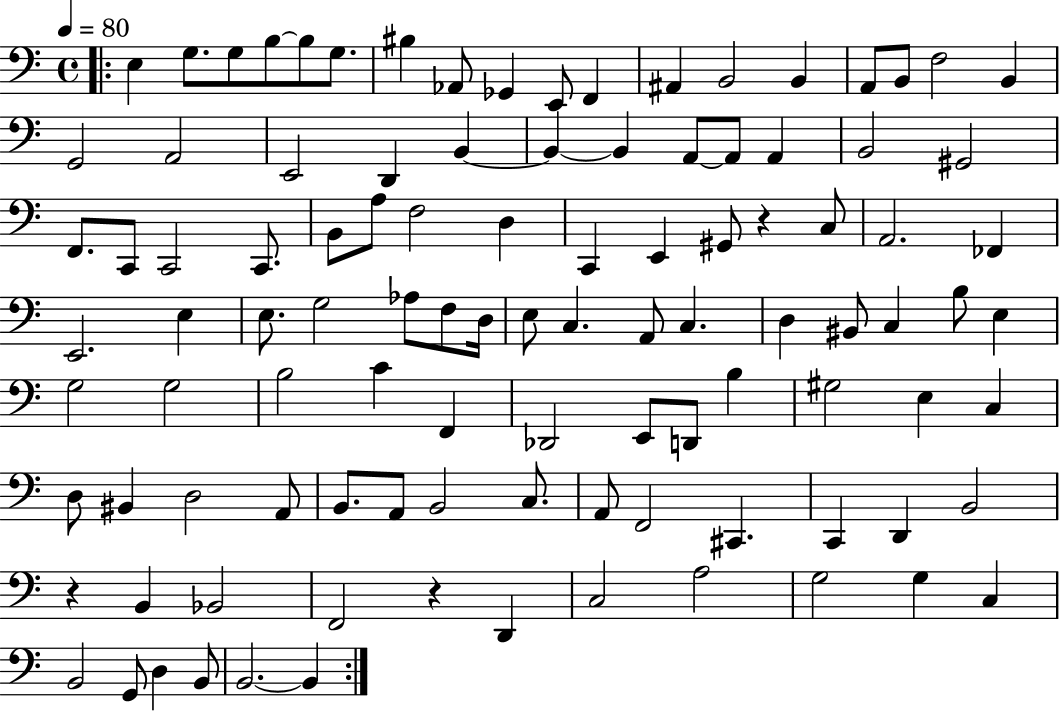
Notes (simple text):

E3/q G3/e. G3/e B3/e B3/e G3/e. B#3/q Ab2/e Gb2/q E2/e F2/q A#2/q B2/h B2/q A2/e B2/e F3/h B2/q G2/h A2/h E2/h D2/q B2/q B2/q B2/q A2/e A2/e A2/q B2/h G#2/h F2/e. C2/e C2/h C2/e. B2/e A3/e F3/h D3/q C2/q E2/q G#2/e R/q C3/e A2/h. Fb2/q E2/h. E3/q E3/e. G3/h Ab3/e F3/e D3/s E3/e C3/q. A2/e C3/q. D3/q B#2/e C3/q B3/e E3/q G3/h G3/h B3/h C4/q F2/q Db2/h E2/e D2/e B3/q G#3/h E3/q C3/q D3/e B#2/q D3/h A2/e B2/e. A2/e B2/h C3/e. A2/e F2/h C#2/q. C2/q D2/q B2/h R/q B2/q Bb2/h F2/h R/q D2/q C3/h A3/h G3/h G3/q C3/q B2/h G2/e D3/q B2/e B2/h. B2/q